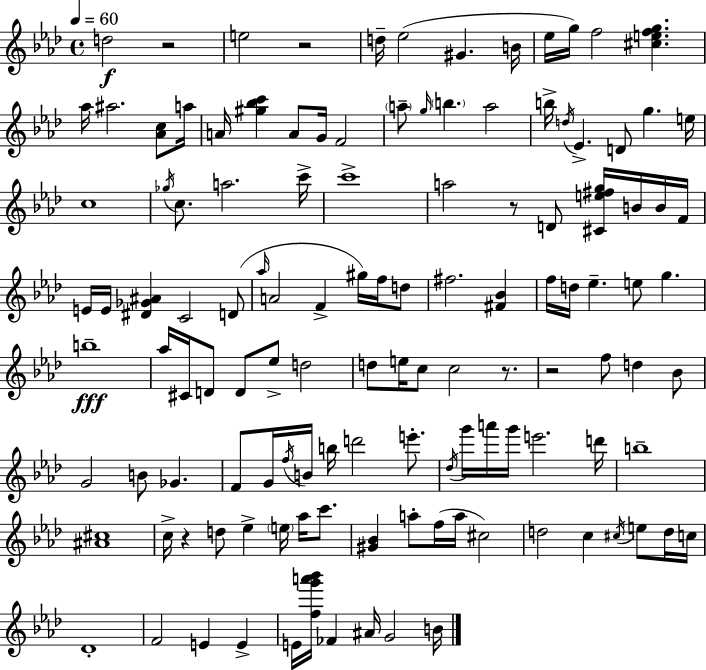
{
  \clef treble
  \time 4/4
  \defaultTimeSignature
  \key f \minor
  \tempo 4 = 60
  d''2\f r2 | e''2 r2 | d''16-- ees''2( gis'4. b'16 | ees''16 g''16) f''2 <cis'' e'' f'' g''>4. | \break aes''16 ais''2. <aes' c''>8 a''16 | a'16 <gis'' bes'' c'''>4 a'8 g'16 f'2 | \parenthesize a''8-- \grace { g''16 } \parenthesize b''4. a''2 | b''16-> \acciaccatura { d''16 } ees'4.-> d'8 g''4. e''16 | \break c''1 | \acciaccatura { ges''16 } c''8. a''2. c'''16-> | c'''1-> | a''2 r8 d'8 <cis' e'' fis'' g''>16 b'16 b'16 f'16 | \break e'16 e'16 <dis' ges' ais'>4 c'2 d'8( | \grace { aes''16 } a'2 f'4-> gis''16) f''16 d''8 | fis''2. <fis' bes'>4 | f''16 d''16 ees''4.-- e''8 g''4. | \break b''1--\fff | aes''16 cis'16 d'8 d'8 ees''8-> d''2 | d''8 e''16 c''8 c''2 r8. | r2 f''8 d''4 bes'8 | \break g'2 b'8 ges'4. | f'8 g'16 \acciaccatura { f''16 } b'16 b''16 d'''2 e'''8.-. | \acciaccatura { des''16 } g'''16 a'''16 g'''16 e'''2. d'''16 | b''1-- | \break <ais' cis''>1 | c''16-> r4 d''8 ees''4-> \parenthesize e''16 aes''16 c'''8. | <gis' bes'>4 a''8-. f''16( a''16 cis''2) | d''2 c''4 \acciaccatura { cis''16 } e''8 d''16 c''16 | \break des'1-. | f'2 e'4 e'4-> | e'16 <f'' g''' a''' bes'''>16 fes'4 ais'16 g'2 b'16 | \bar "|."
}